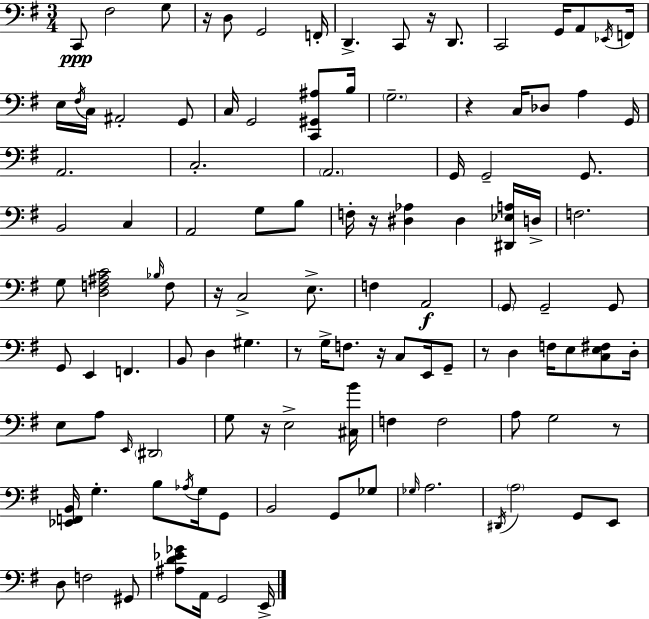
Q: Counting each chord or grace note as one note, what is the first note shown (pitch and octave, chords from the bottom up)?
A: C2